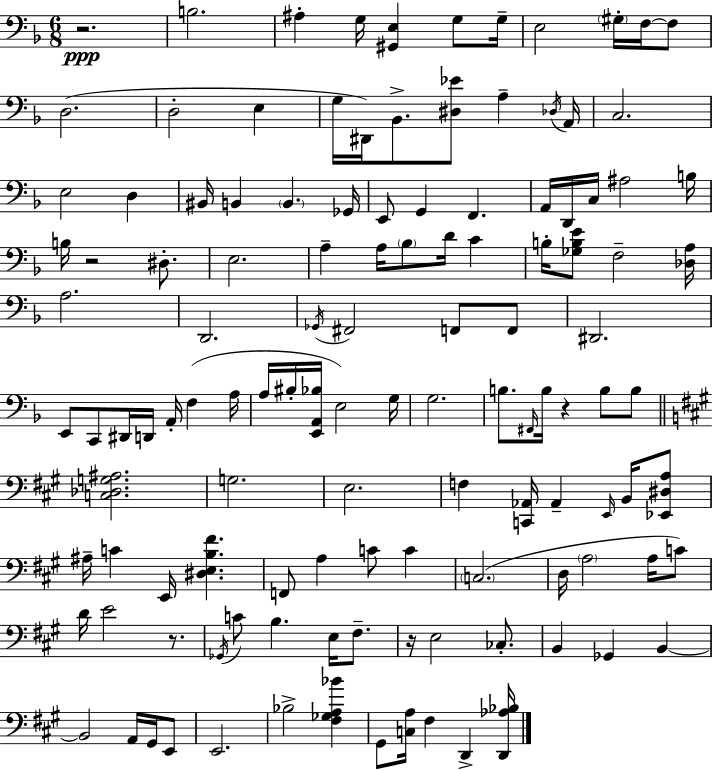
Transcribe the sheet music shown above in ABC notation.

X:1
T:
M:6/8
L:1/8
K:F clef=bass
!ppp!z6 | =B,6 | .^A,2 G,/2 [^G,,E,]2 =G, !tenuto!=G,/2 | E,4 .^G,/2 F,/2- F, |
(D,6 | .D,4 E,2 | G,/2 ^D,,/2) !accent!B,,3/2 [^D,_E] !tenuto!A,2 {/_D,/2} A,,/2 | C,6 |
E,4 D,2 | ^B,,/2 =B,,2 =B,,3 _G,,/2 | E,, G,,2 F,,3 | A,,/2 D,,/2 C,/2 ^A,4 =B,/2 |
=B,/2 z4 .^D,3/2 | E,6 | !tenuto!A,2 A,/2 B, D/2 C2 | .=B,/2 [_G,=B,E] !tenuto!F,4 [_D,A,]/2 |
A,6 | D,,6 | {/_G,,/2} ^F,,4 =F,, =F,, | ^D,,6 |
E,, C,, ^D,,/2 =D,,/2 .A,,/2 (F,2 A,/2 | A,/2 .^B,/2 [E,,A,,_B,]/2 E,4) G,/2 | G,6 | =B,3/2 {^F,,/2} =B,/2 z2 =B, =B, ||
K:A clef=bass
[=C,_D,=G,^A,]6 | =G,6 | E,6 | =F,2 [=C,,_A,,]/2 !tenuto!_A,,2 {E,,/2} B,,/2 [_E,,^D,=A,] |
!tenuto!^A,/2 =C2 E,,/2 [^D,E,B,F]3 | =F,, A,2 =C =C2 | (=C,6 | D,/2 A,4 A,/2 =C) |
D/2 E4 z3/2 | {/_G,,/2} =C B,3 E,/2 !tenuto!F,3/2 | z/2 E,4 ._C,3/2 | B,,2 _G,,2 B,,2- |
B,,4 A,,/2 G,,/2 E,, | E,,6 | !accent!_B,4 [F,_G,A,_B]2 | G,, [=C,A,]/2 F,2 !accent!D,,2 [D,,_A,_B,]/2 |]